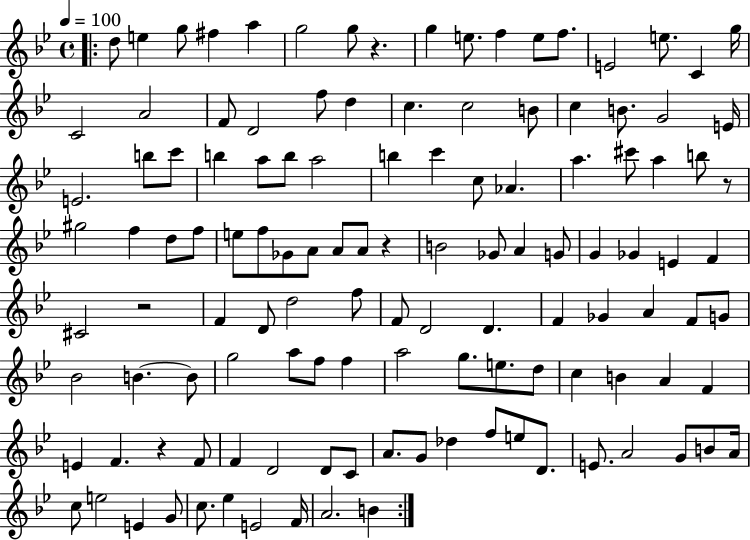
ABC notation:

X:1
T:
M:C
L:1/8
Q:1/4=100
K:Bb
|: d =e2 g ^f2 a2 | g4 g z3 | g2 =e3/2 f2 =e f3/2 | =E4 =e3/2 C2 g/2 |
C4 A4 | F D4 f d2 | c3 c4 =B | c2 =B3/2 G4 =E/2 |
=E6 =b c' | =b2 a =b a4 | =b2 c'2 c _A3 | a3 ^c' a2 =b z |
^g4 f2 d f | =e f _G A A A z2 | =B4 _G A2 =G | G2 _G2 =E2 F2 |
^C4 z4 | F2 D d4 f | F D4 D3 | F2 _G2 A2 F =G |
B4 =B3- =B | g4 a f f2 | a4 g3/2 =e3/2 d | c2 =B2 A2 F2 |
=E2 F3 z2 F | F2 D4 D C | A3/2 G _d2 f =e =D3/2 | =E3/2 A4 G =B A/2 |
c =e4 =E2 G | c3/2 e2 =E4 F/2 | A6 =B2 :|